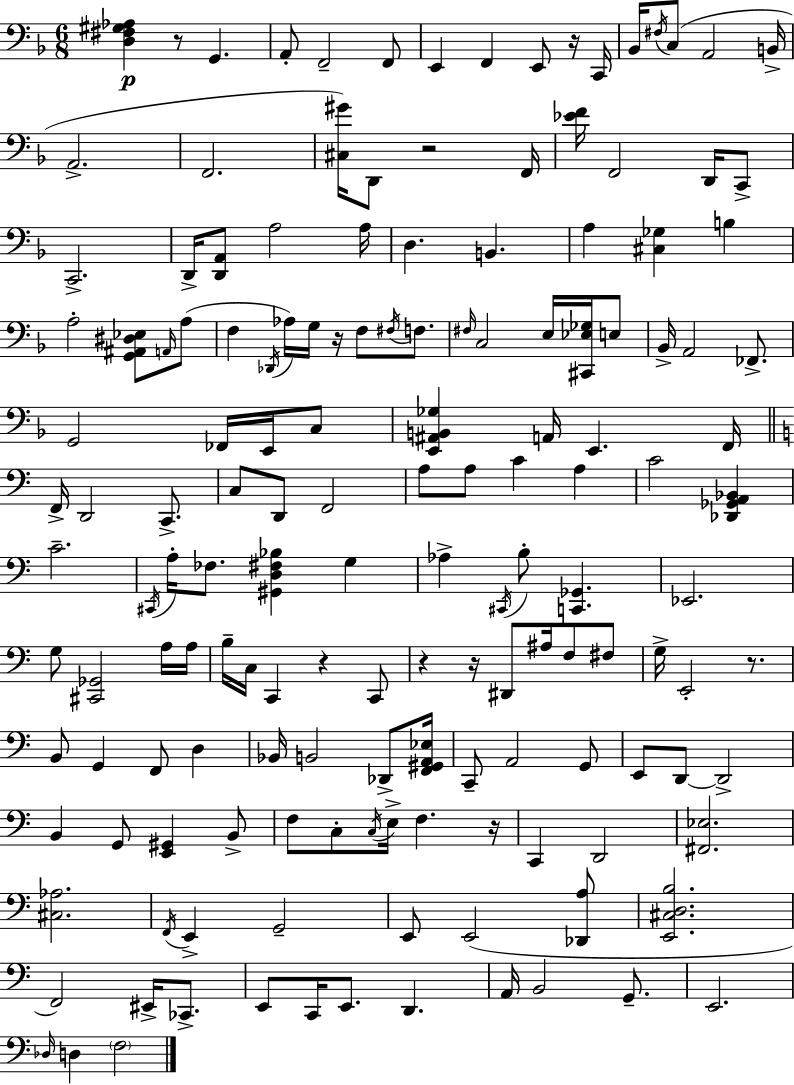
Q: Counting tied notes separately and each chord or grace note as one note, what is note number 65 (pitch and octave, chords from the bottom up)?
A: D2